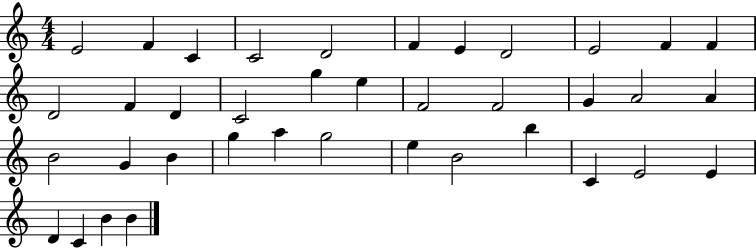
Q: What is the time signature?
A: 4/4